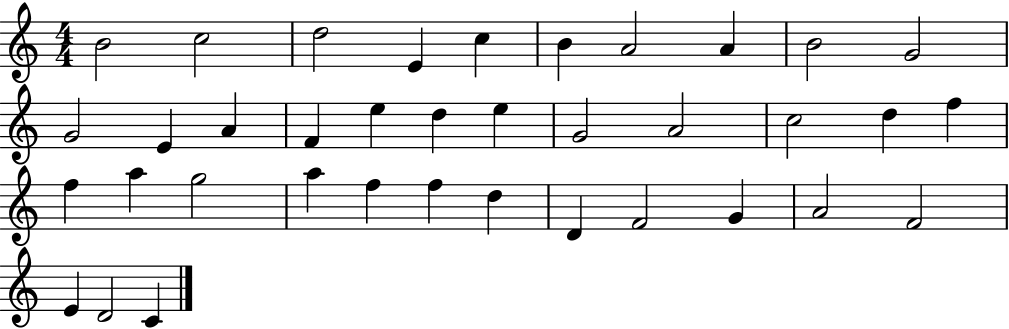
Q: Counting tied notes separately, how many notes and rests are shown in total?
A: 37